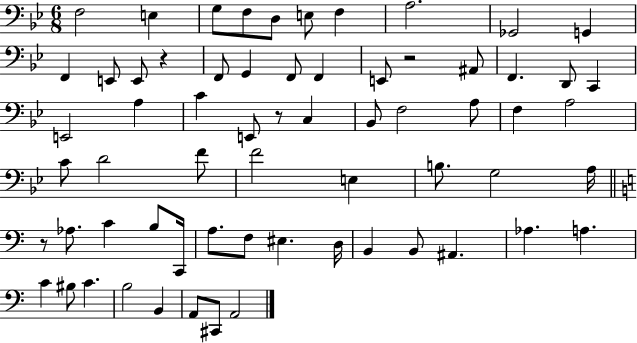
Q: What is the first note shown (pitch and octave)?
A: F3